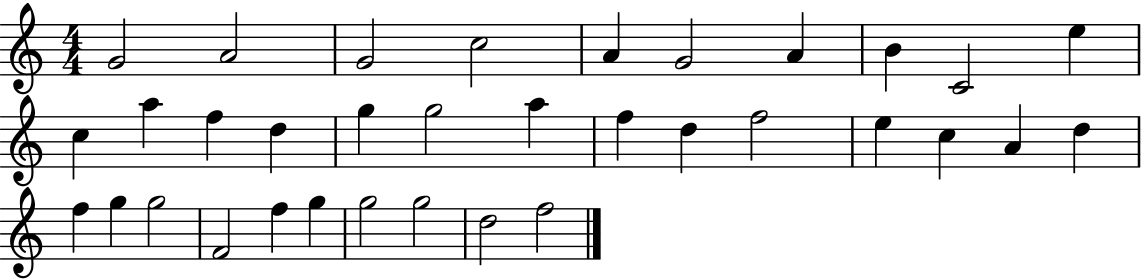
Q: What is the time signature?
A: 4/4